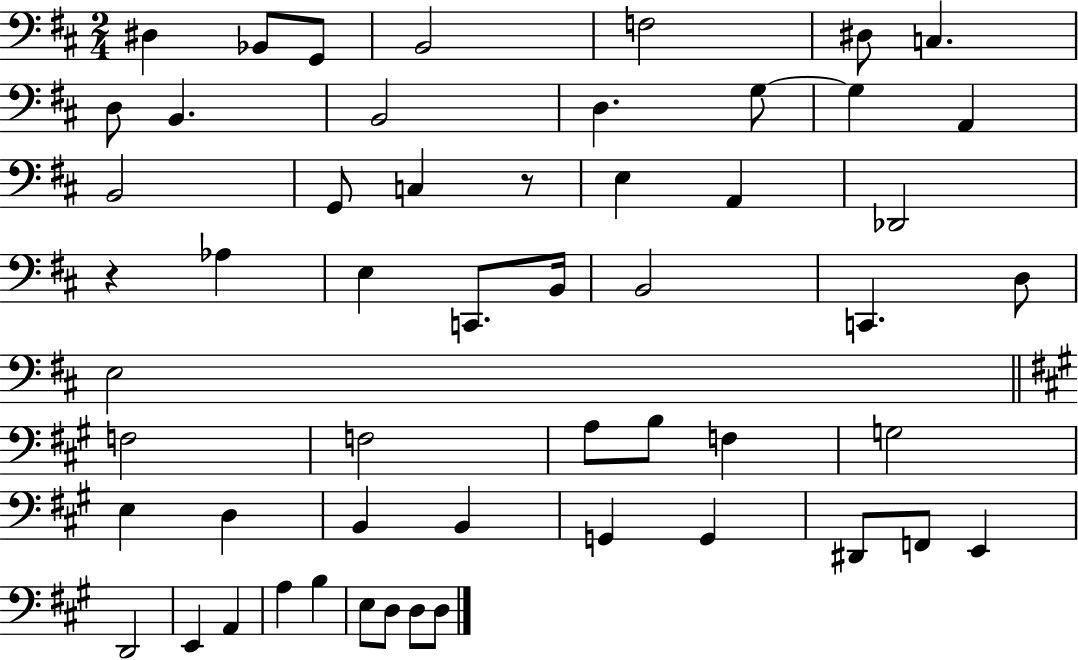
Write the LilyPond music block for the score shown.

{
  \clef bass
  \numericTimeSignature
  \time 2/4
  \key d \major
  dis4 bes,8 g,8 | b,2 | f2 | dis8 c4. | \break d8 b,4. | b,2 | d4. g8~ | g4 a,4 | \break b,2 | g,8 c4 r8 | e4 a,4 | des,2 | \break r4 aes4 | e4 c,8. b,16 | b,2 | c,4. d8 | \break e2 | \bar "||" \break \key a \major f2 | f2 | a8 b8 f4 | g2 | \break e4 d4 | b,4 b,4 | g,4 g,4 | dis,8 f,8 e,4 | \break d,2 | e,4 a,4 | a4 b4 | e8 d8 d8 d8 | \break \bar "|."
}